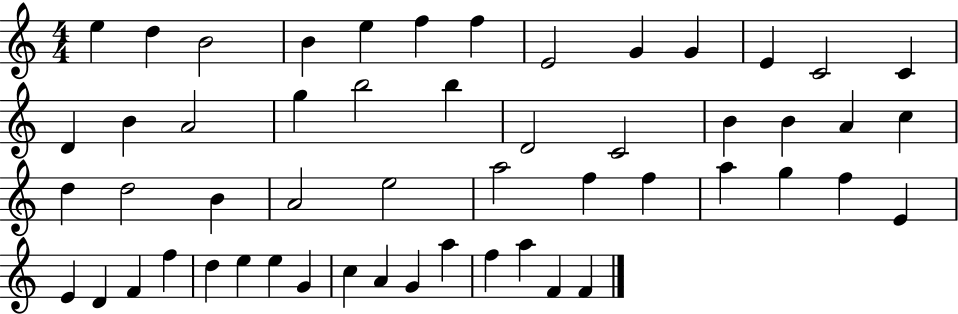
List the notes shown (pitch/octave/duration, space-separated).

E5/q D5/q B4/h B4/q E5/q F5/q F5/q E4/h G4/q G4/q E4/q C4/h C4/q D4/q B4/q A4/h G5/q B5/h B5/q D4/h C4/h B4/q B4/q A4/q C5/q D5/q D5/h B4/q A4/h E5/h A5/h F5/q F5/q A5/q G5/q F5/q E4/q E4/q D4/q F4/q F5/q D5/q E5/q E5/q G4/q C5/q A4/q G4/q A5/q F5/q A5/q F4/q F4/q